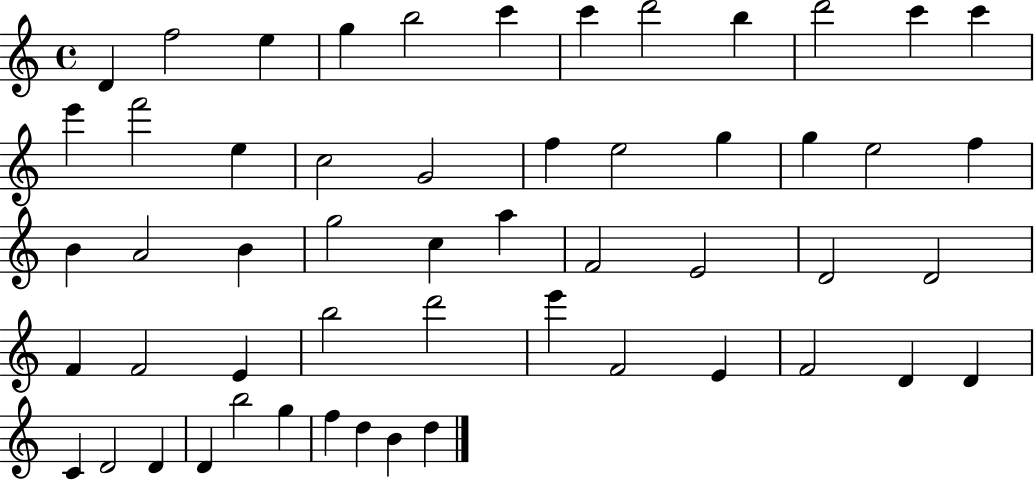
D4/q F5/h E5/q G5/q B5/h C6/q C6/q D6/h B5/q D6/h C6/q C6/q E6/q F6/h E5/q C5/h G4/h F5/q E5/h G5/q G5/q E5/h F5/q B4/q A4/h B4/q G5/h C5/q A5/q F4/h E4/h D4/h D4/h F4/q F4/h E4/q B5/h D6/h E6/q F4/h E4/q F4/h D4/q D4/q C4/q D4/h D4/q D4/q B5/h G5/q F5/q D5/q B4/q D5/q